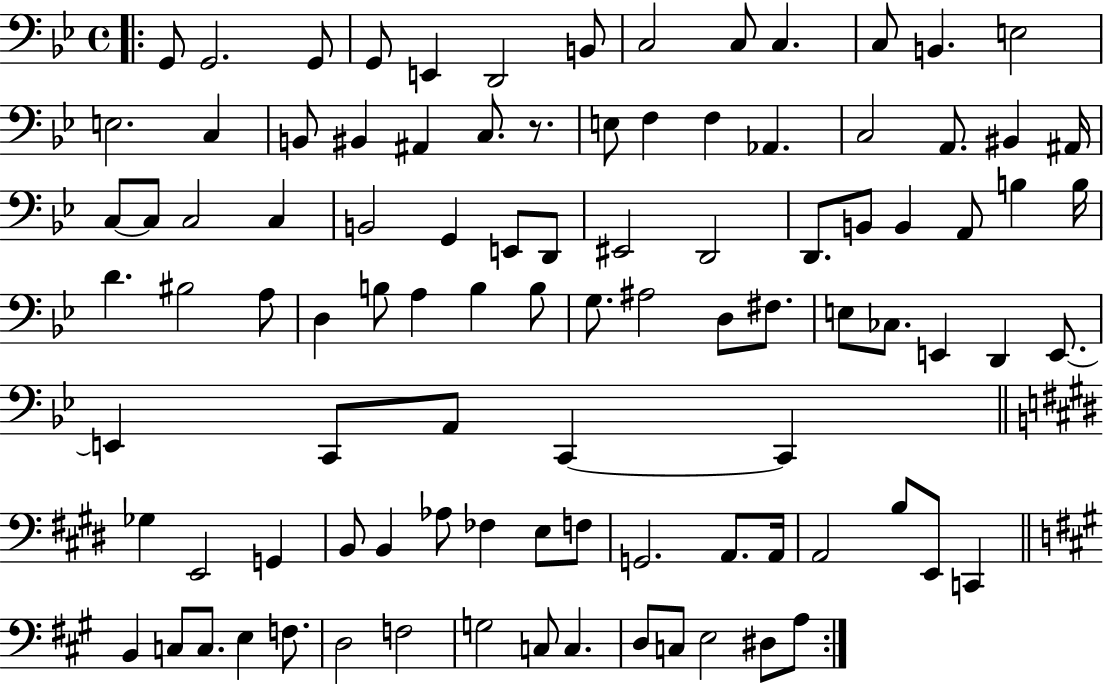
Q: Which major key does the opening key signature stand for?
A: Bb major